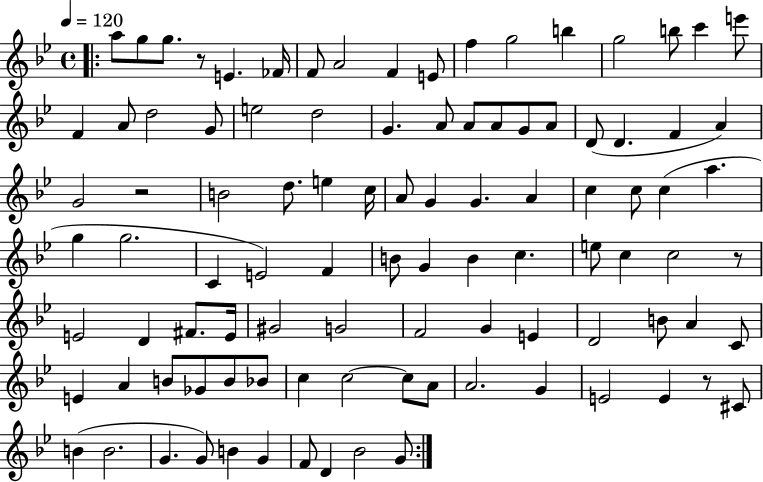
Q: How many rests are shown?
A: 4